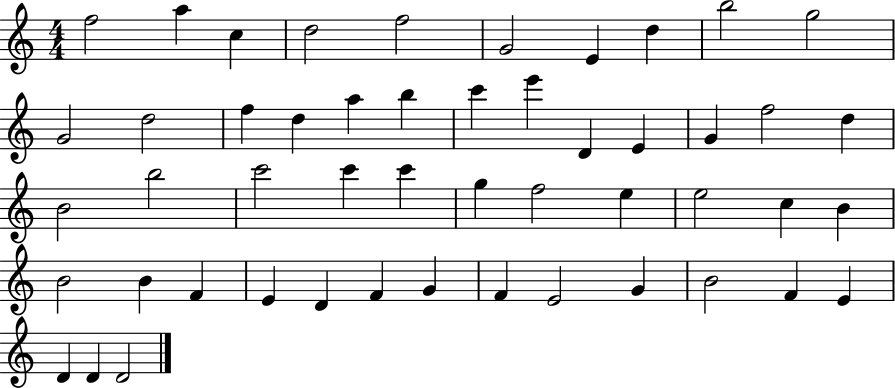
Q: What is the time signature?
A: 4/4